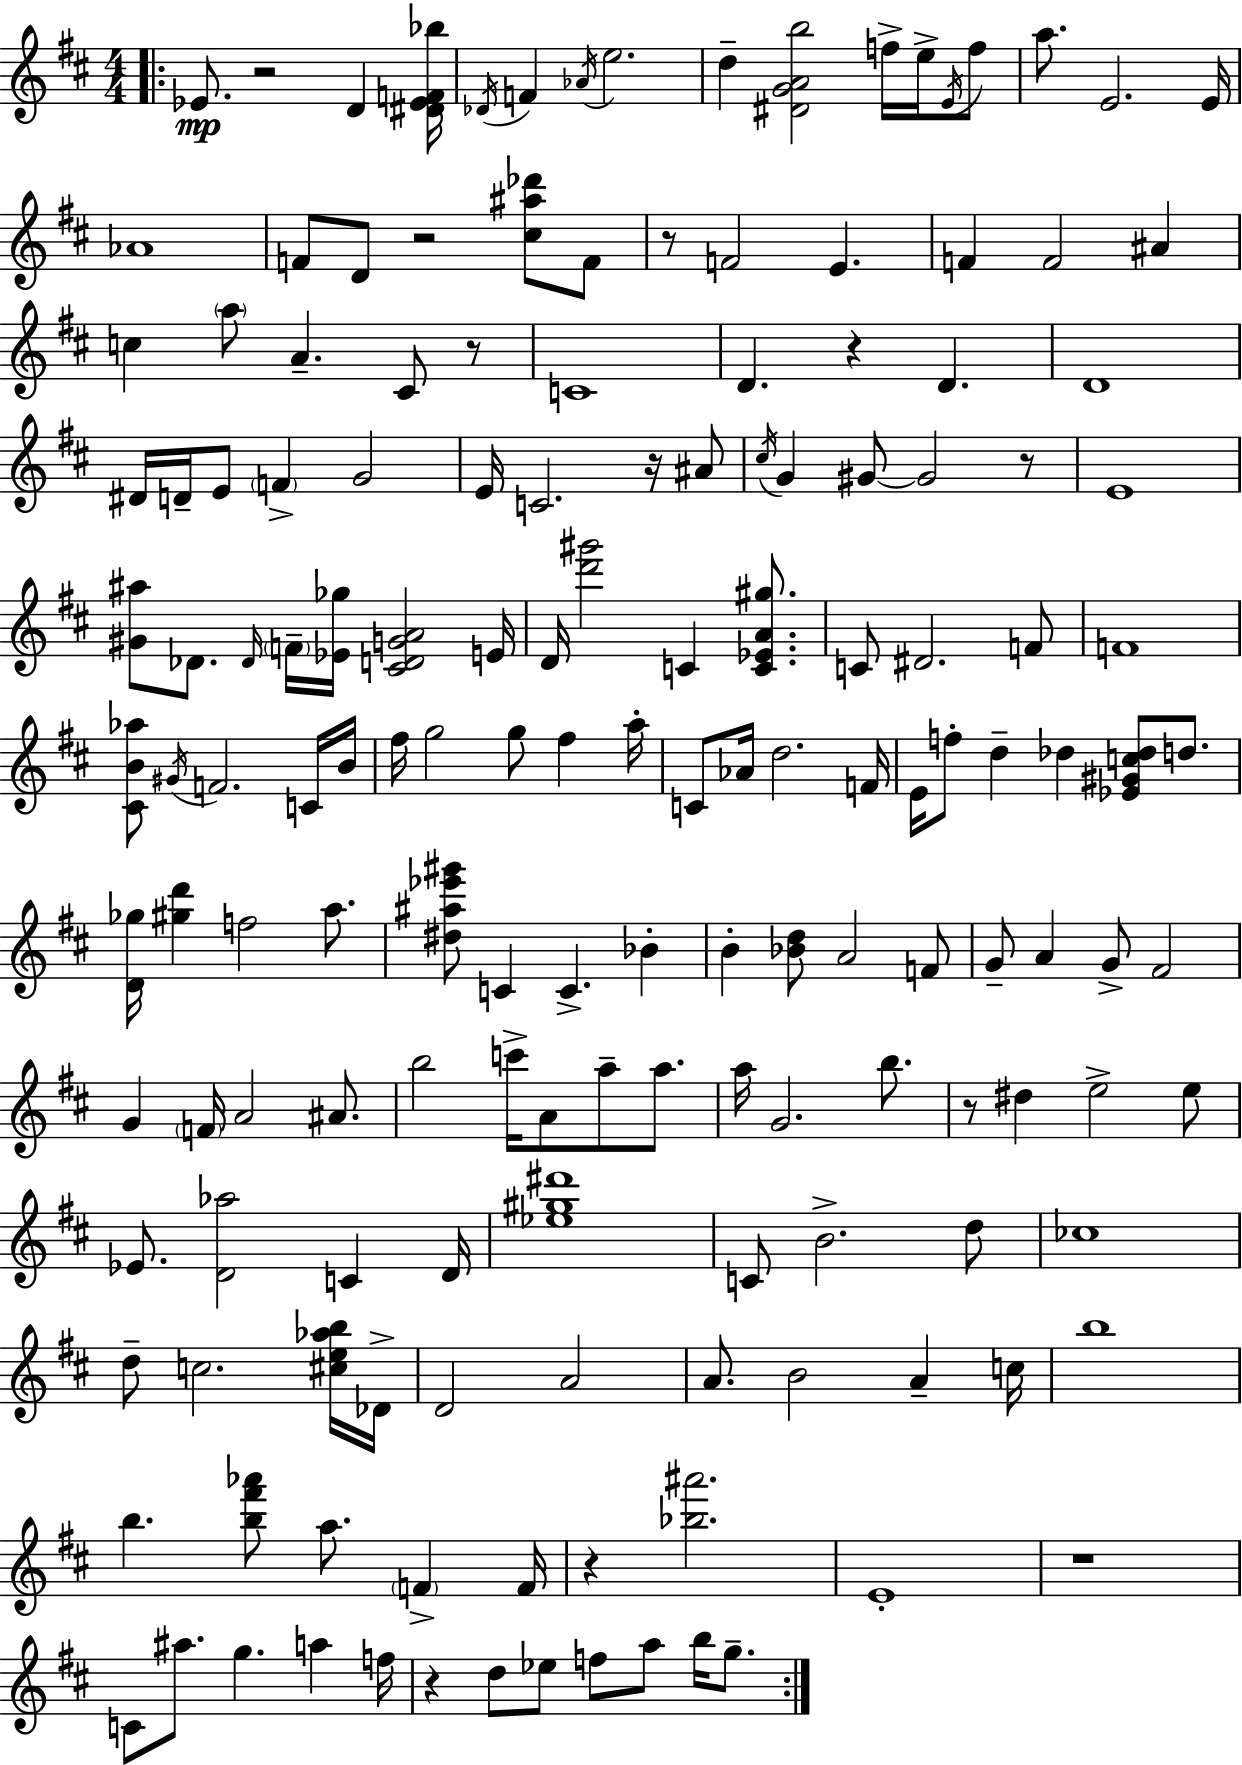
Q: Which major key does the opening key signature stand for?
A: D major